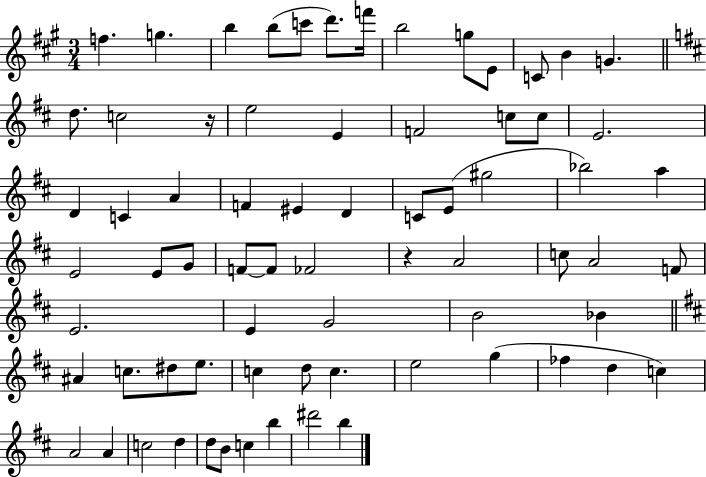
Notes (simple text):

F5/q. G5/q. B5/q B5/e C6/e D6/e. F6/s B5/h G5/e E4/e C4/e B4/q G4/q. D5/e. C5/h R/s E5/h E4/q F4/h C5/e C5/e E4/h. D4/q C4/q A4/q F4/q E#4/q D4/q C4/e E4/e G#5/h Bb5/h A5/q E4/h E4/e G4/e F4/e F4/e Fb4/h R/q A4/h C5/e A4/h F4/e E4/h. E4/q G4/h B4/h Bb4/q A#4/q C5/e. D#5/e E5/e. C5/q D5/e C5/q. E5/h G5/q Fb5/q D5/q C5/q A4/h A4/q C5/h D5/q D5/e B4/e C5/q B5/q D#6/h B5/q